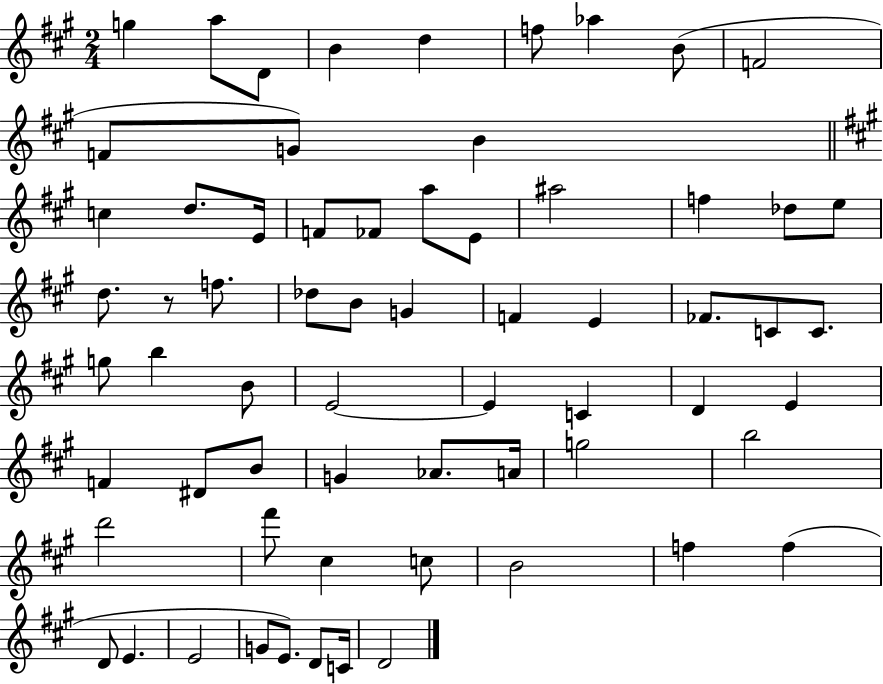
G5/q A5/e D4/e B4/q D5/q F5/e Ab5/q B4/e F4/h F4/e G4/e B4/q C5/q D5/e. E4/s F4/e Fb4/e A5/e E4/e A#5/h F5/q Db5/e E5/e D5/e. R/e F5/e. Db5/e B4/e G4/q F4/q E4/q Fb4/e. C4/e C4/e. G5/e B5/q B4/e E4/h E4/q C4/q D4/q E4/q F4/q D#4/e B4/e G4/q Ab4/e. A4/s G5/h B5/h D6/h F#6/e C#5/q C5/e B4/h F5/q F5/q D4/e E4/q. E4/h G4/e E4/e. D4/e C4/s D4/h